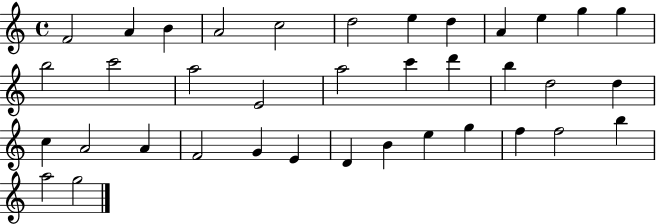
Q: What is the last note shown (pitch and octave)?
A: G5